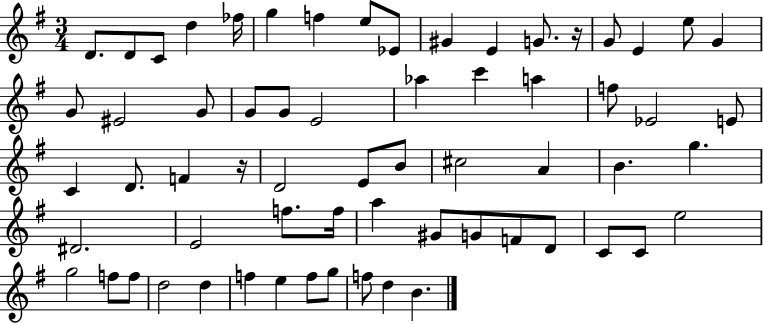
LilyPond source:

{
  \clef treble
  \numericTimeSignature
  \time 3/4
  \key g \major
  d'8. d'8 c'8 d''4 fes''16 | g''4 f''4 e''8 ees'8 | gis'4 e'4 g'8. r16 | g'8 e'4 e''8 g'4 | \break g'8 eis'2 g'8 | g'8 g'8 e'2 | aes''4 c'''4 a''4 | f''8 ees'2 e'8 | \break c'4 d'8. f'4 r16 | d'2 e'8 b'8 | cis''2 a'4 | b'4. g''4. | \break dis'2. | e'2 f''8. f''16 | a''4 gis'8 g'8 f'8 d'8 | c'8 c'8 e''2 | \break g''2 f''8 f''8 | d''2 d''4 | f''4 e''4 f''8 g''8 | f''8 d''4 b'4. | \break \bar "|."
}